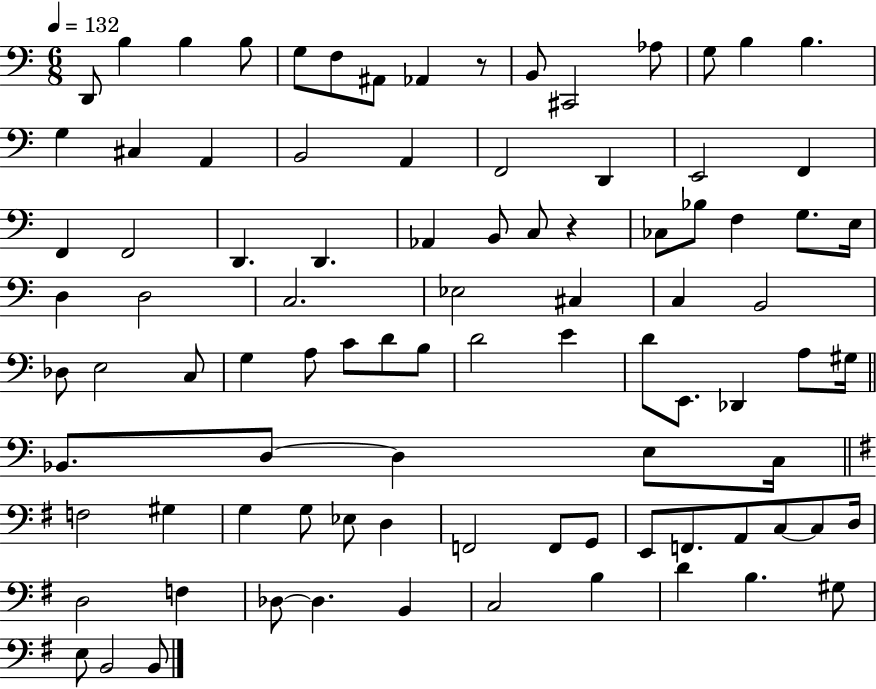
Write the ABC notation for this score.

X:1
T:
M:6/8
L:1/8
Q:1/4=132
K:C clef=bass
D,, B,2 B,2 B, | G, F, ^A,, _A,,2 z | B,, ^C,,4 _A, | G, B,2 B,3 |
G,2 ^C,2 A,,2 | B,,4 A,,2 | F,,4 D,,2 | E,,4 F,,2 |
F,,2 F,,4 | D,,3 D,,3 | _A,,2 B,, C, z2 | _C, _B, F,2 G,3/2 E,/2 |
D,2 D,4 | C,6 | _E,4 ^C,2 | C,2 B,,4 |
_D, E,4 C, | G,2 A, C D B, | D4 E2 | D E,,3/2 _D,,2 A, ^G,/2 ||
K:Am clef=bass
_B,,3/2 D,- D,2 E, C,/2 ||
K:Em clef=bass
=F,4 ^G,2 | G,2 G, _E, D,2 | =F,,4 =F,, G,, | E,, =F,,3/2 A,, C,- C, D,/2 |
D,4 =F,2 | _D,- _D,3 B,,2 | C,4 B,2 | D2 B,3 ^G, |
E, B,,4 B,, |]